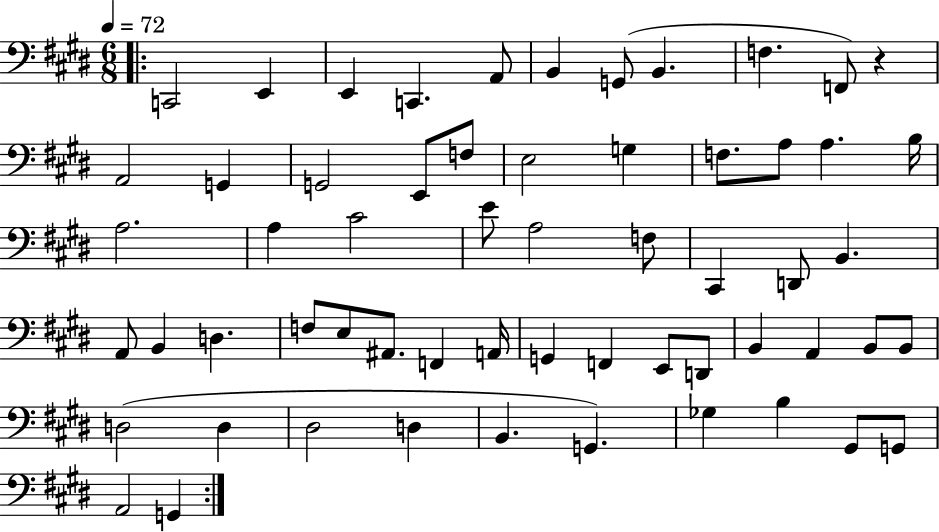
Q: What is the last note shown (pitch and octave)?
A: G2